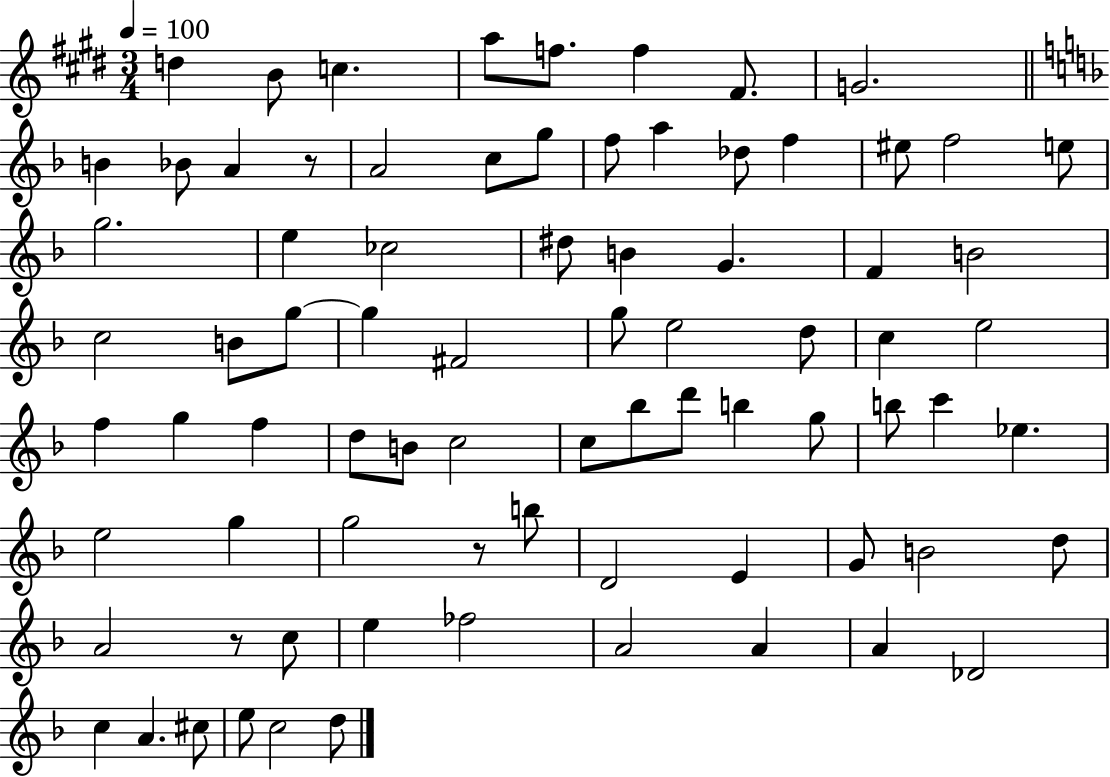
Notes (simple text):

D5/q B4/e C5/q. A5/e F5/e. F5/q F#4/e. G4/h. B4/q Bb4/e A4/q R/e A4/h C5/e G5/e F5/e A5/q Db5/e F5/q E#5/e F5/h E5/e G5/h. E5/q Cb5/h D#5/e B4/q G4/q. F4/q B4/h C5/h B4/e G5/e G5/q F#4/h G5/e E5/h D5/e C5/q E5/h F5/q G5/q F5/q D5/e B4/e C5/h C5/e Bb5/e D6/e B5/q G5/e B5/e C6/q Eb5/q. E5/h G5/q G5/h R/e B5/e D4/h E4/q G4/e B4/h D5/e A4/h R/e C5/e E5/q Fb5/h A4/h A4/q A4/q Db4/h C5/q A4/q. C#5/e E5/e C5/h D5/e